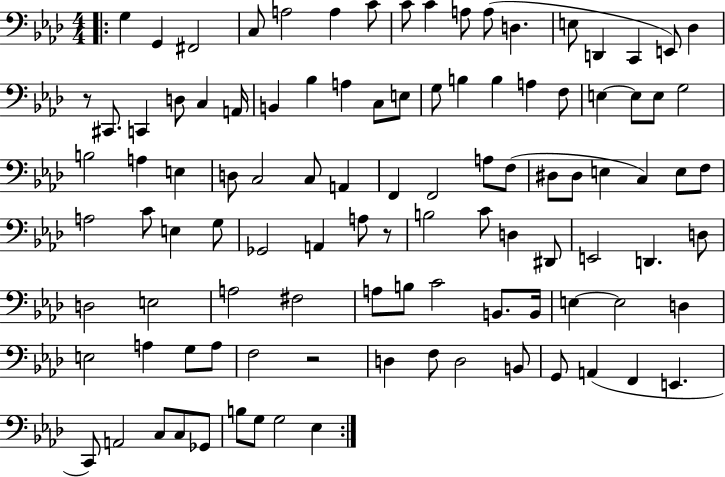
X:1
T:
M:4/4
L:1/8
K:Ab clef=bass
|: G,2 G,,2 ^F,,4 | C, =A,4 =A,2 C | C C2 =A, (=A, =D,3 | =E, =D,,2 C,,2 =E,,) _D,2 |
z ^C,,3/2 =C,,2 =D, =C,2 =A,,/2 | =B,,2 _B,2 =A,2 C, =E, | G, =B,2 =B,2 =A,2 F, | =E,2- =E, =E, G,4 |
=B,4 =A,2 =E,2 | =D, C,4 C, =A,,2 | F,,2 F,,4 =A, (F, | ^D, ^D, =E,2 C,2) =E, F, |
=A,4 C =E,2 G, | _G,,4 =A,,2 =A, z | =B,4 C =D,2 ^D,, | =E,,4 =D,,3 =D, |
=D,4 =E,4 | =A,4 ^F,4 | =A, =B, C4 =B,,3/2 =B,,/2 | =E,2- =E,4 =D,2 |
=E,4 =A,2 G, =A, | F,4 z4 | =D,2 F, =D,4 =B,, | G,, (=A,,2 F,,2 =E,,3 |
C,,) =A,,4 C, C, _G,, | =B, G, G,4 E,2 :|